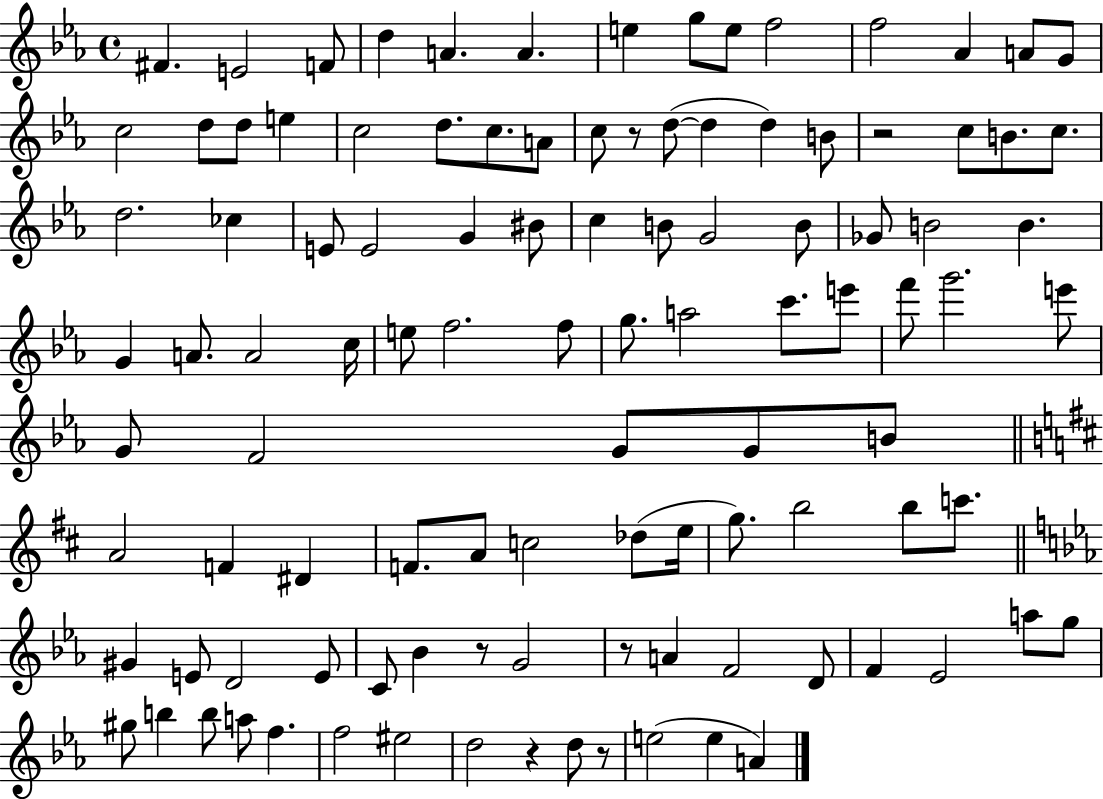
{
  \clef treble
  \time 4/4
  \defaultTimeSignature
  \key ees \major
  fis'4. e'2 f'8 | d''4 a'4. a'4. | e''4 g''8 e''8 f''2 | f''2 aes'4 a'8 g'8 | \break c''2 d''8 d''8 e''4 | c''2 d''8. c''8. a'8 | c''8 r8 d''8~( d''4 d''4) b'8 | r2 c''8 b'8. c''8. | \break d''2. ces''4 | e'8 e'2 g'4 bis'8 | c''4 b'8 g'2 b'8 | ges'8 b'2 b'4. | \break g'4 a'8. a'2 c''16 | e''8 f''2. f''8 | g''8. a''2 c'''8. e'''8 | f'''8 g'''2. e'''8 | \break g'8 f'2 g'8 g'8 b'8 | \bar "||" \break \key b \minor a'2 f'4 dis'4 | f'8. a'8 c''2 des''8( e''16 | g''8.) b''2 b''8 c'''8. | \bar "||" \break \key c \minor gis'4 e'8 d'2 e'8 | c'8 bes'4 r8 g'2 | r8 a'4 f'2 d'8 | f'4 ees'2 a''8 g''8 | \break gis''8 b''4 b''8 a''8 f''4. | f''2 eis''2 | d''2 r4 d''8 r8 | e''2( e''4 a'4) | \break \bar "|."
}